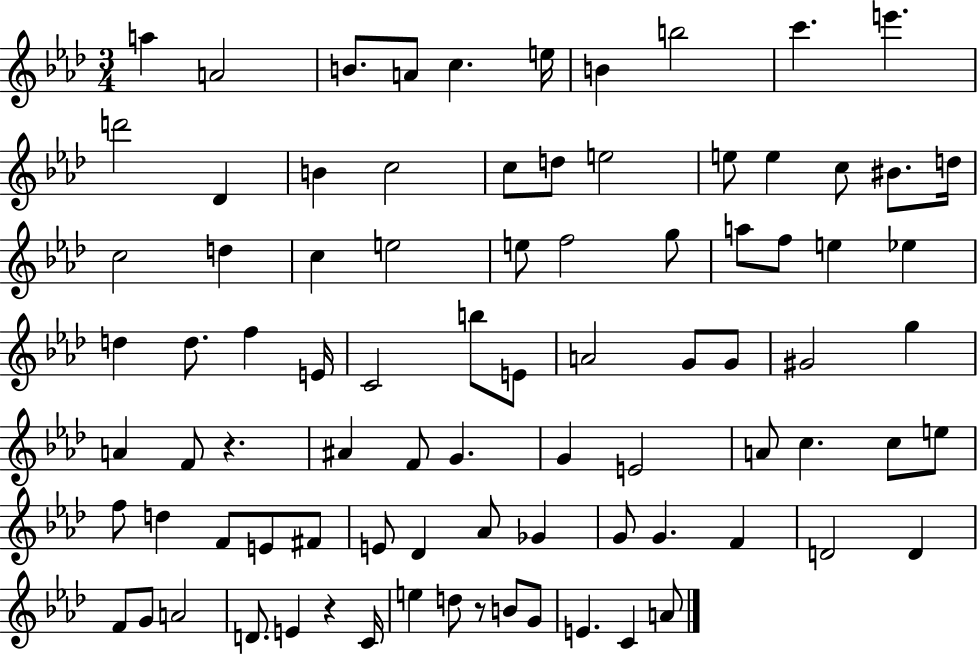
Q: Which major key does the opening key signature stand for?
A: Ab major